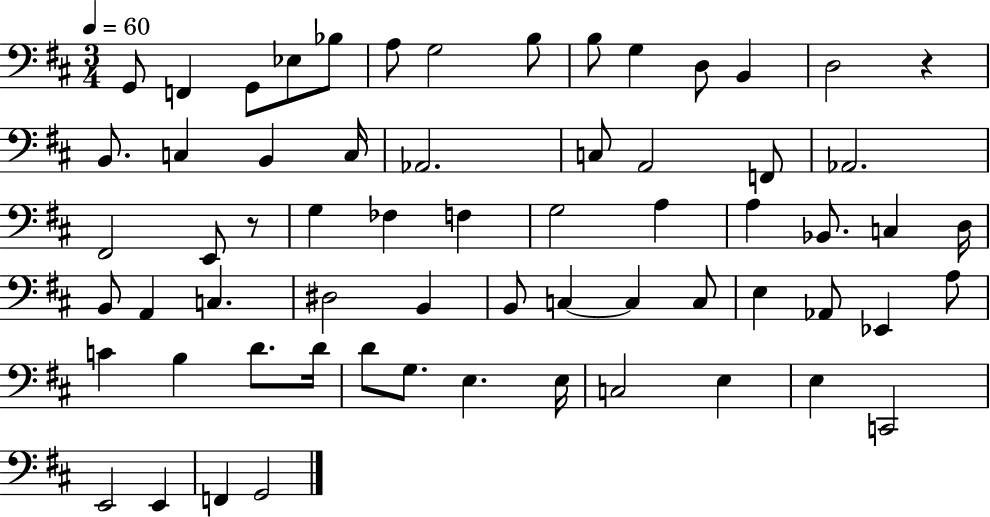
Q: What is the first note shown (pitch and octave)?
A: G2